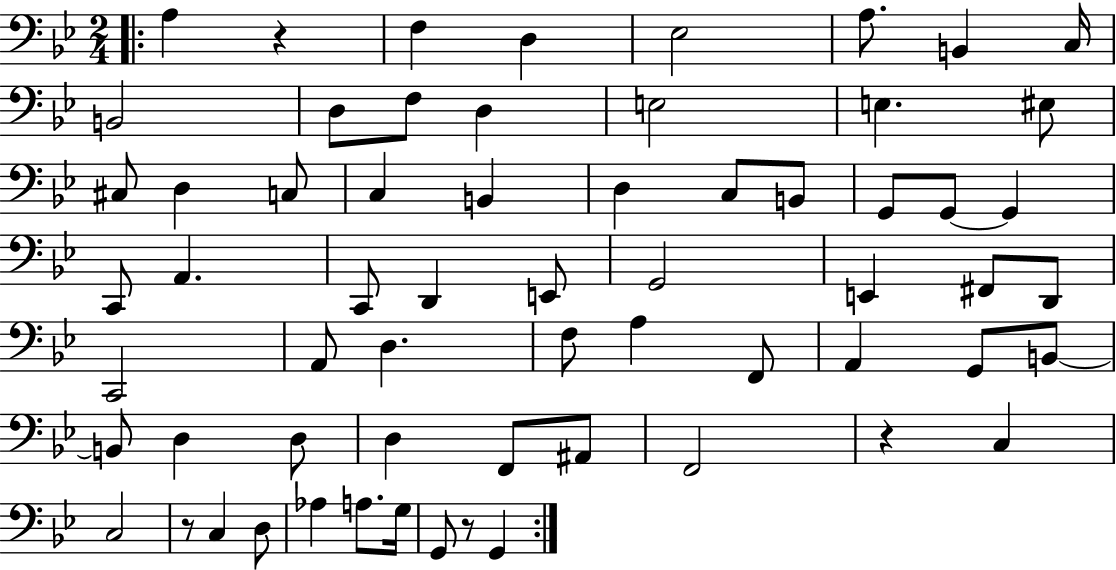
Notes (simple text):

A3/q R/q F3/q D3/q Eb3/h A3/e. B2/q C3/s B2/h D3/e F3/e D3/q E3/h E3/q. E#3/e C#3/e D3/q C3/e C3/q B2/q D3/q C3/e B2/e G2/e G2/e G2/q C2/e A2/q. C2/e D2/q E2/e G2/h E2/q F#2/e D2/e C2/h A2/e D3/q. F3/e A3/q F2/e A2/q G2/e B2/e B2/e D3/q D3/e D3/q F2/e A#2/e F2/h R/q C3/q C3/h R/e C3/q D3/e Ab3/q A3/e. G3/s G2/e R/e G2/q